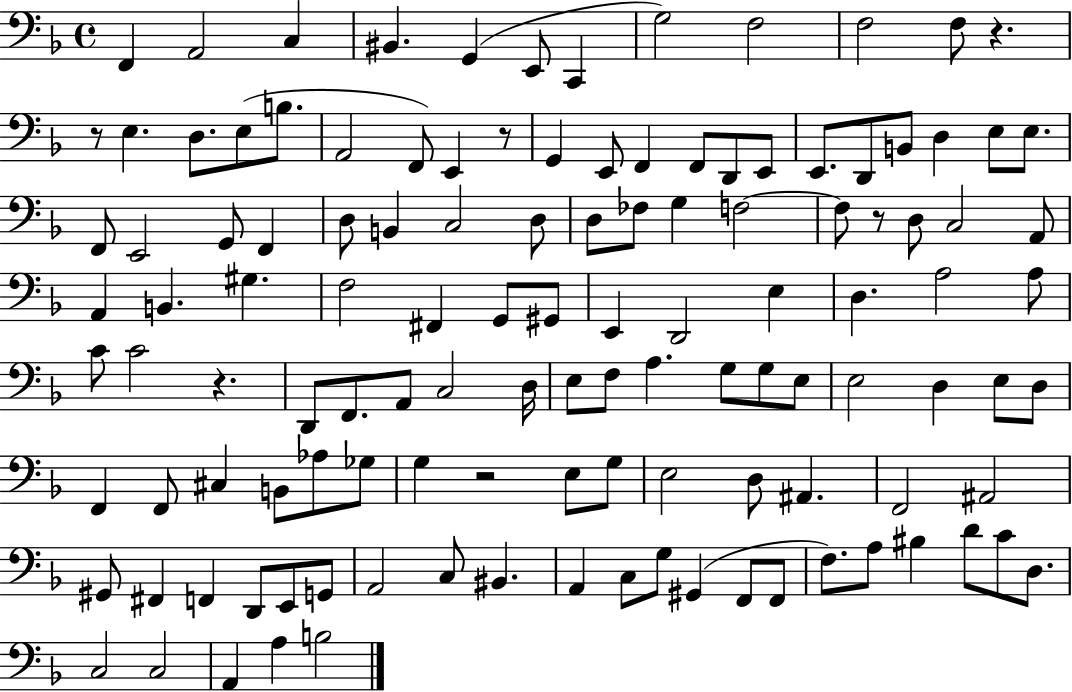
{
  \clef bass
  \time 4/4
  \defaultTimeSignature
  \key f \major
  f,4 a,2 c4 | bis,4. g,4( e,8 c,4 | g2) f2 | f2 f8 r4. | \break r8 e4. d8. e8( b8. | a,2 f,8) e,4 r8 | g,4 e,8 f,4 f,8 d,8 e,8 | e,8. d,8 b,8 d4 e8 e8. | \break f,8 e,2 g,8 f,4 | d8 b,4 c2 d8 | d8 fes8 g4 f2~ | f8 r8 d8 c2 a,8 | \break a,4 b,4. gis4. | f2 fis,4 g,8 gis,8 | e,4 d,2 e4 | d4. a2 a8 | \break c'8 c'2 r4. | d,8 f,8. a,8 c2 d16 | e8 f8 a4. g8 g8 e8 | e2 d4 e8 d8 | \break f,4 f,8 cis4 b,8 aes8 ges8 | g4 r2 e8 g8 | e2 d8 ais,4. | f,2 ais,2 | \break gis,8 fis,4 f,4 d,8 e,8 g,8 | a,2 c8 bis,4. | a,4 c8 g8 gis,4( f,8 f,8 | f8.) a8 bis4 d'8 c'8 d8. | \break c2 c2 | a,4 a4 b2 | \bar "|."
}